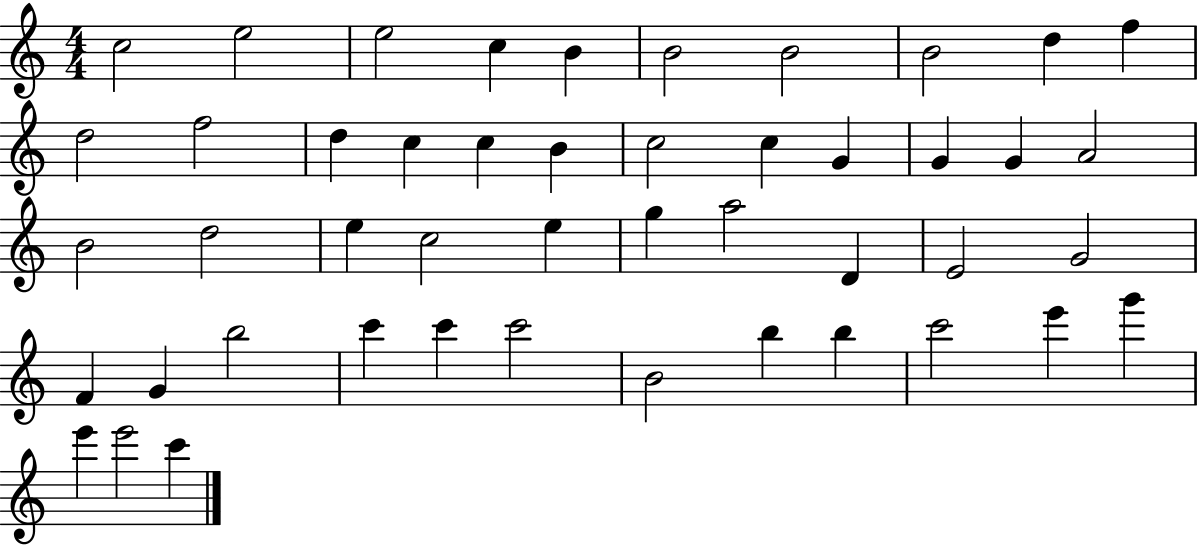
{
  \clef treble
  \numericTimeSignature
  \time 4/4
  \key c \major
  c''2 e''2 | e''2 c''4 b'4 | b'2 b'2 | b'2 d''4 f''4 | \break d''2 f''2 | d''4 c''4 c''4 b'4 | c''2 c''4 g'4 | g'4 g'4 a'2 | \break b'2 d''2 | e''4 c''2 e''4 | g''4 a''2 d'4 | e'2 g'2 | \break f'4 g'4 b''2 | c'''4 c'''4 c'''2 | b'2 b''4 b''4 | c'''2 e'''4 g'''4 | \break e'''4 e'''2 c'''4 | \bar "|."
}